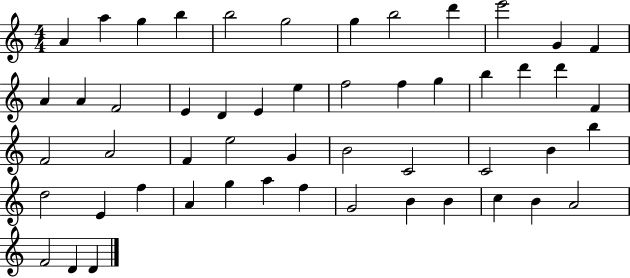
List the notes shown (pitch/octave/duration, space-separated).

A4/q A5/q G5/q B5/q B5/h G5/h G5/q B5/h D6/q E6/h G4/q F4/q A4/q A4/q F4/h E4/q D4/q E4/q E5/q F5/h F5/q G5/q B5/q D6/q D6/q F4/q F4/h A4/h F4/q E5/h G4/q B4/h C4/h C4/h B4/q B5/q D5/h E4/q F5/q A4/q G5/q A5/q F5/q G4/h B4/q B4/q C5/q B4/q A4/h F4/h D4/q D4/q